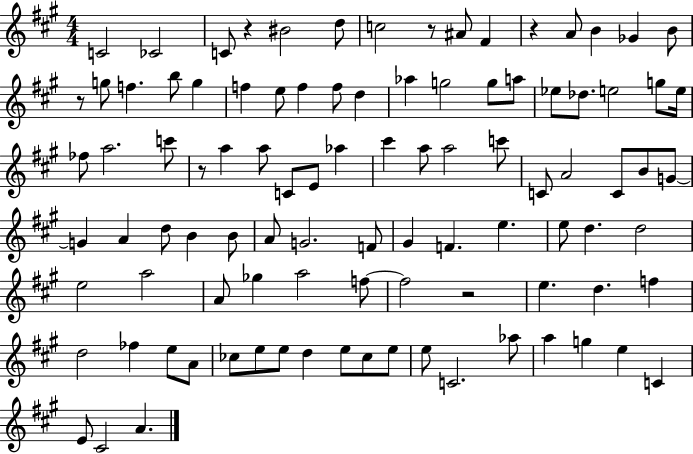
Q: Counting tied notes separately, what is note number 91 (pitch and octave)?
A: C#4